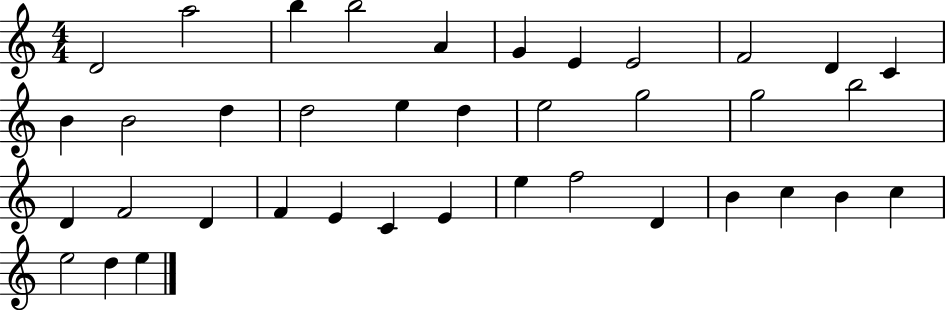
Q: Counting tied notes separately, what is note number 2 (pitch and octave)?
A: A5